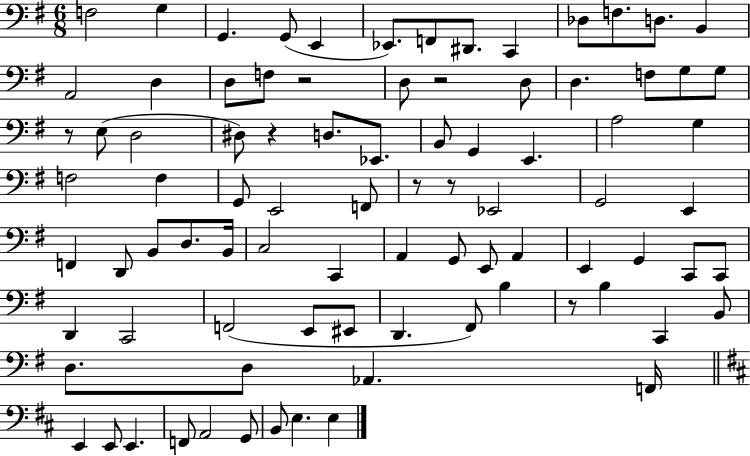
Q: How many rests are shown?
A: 7